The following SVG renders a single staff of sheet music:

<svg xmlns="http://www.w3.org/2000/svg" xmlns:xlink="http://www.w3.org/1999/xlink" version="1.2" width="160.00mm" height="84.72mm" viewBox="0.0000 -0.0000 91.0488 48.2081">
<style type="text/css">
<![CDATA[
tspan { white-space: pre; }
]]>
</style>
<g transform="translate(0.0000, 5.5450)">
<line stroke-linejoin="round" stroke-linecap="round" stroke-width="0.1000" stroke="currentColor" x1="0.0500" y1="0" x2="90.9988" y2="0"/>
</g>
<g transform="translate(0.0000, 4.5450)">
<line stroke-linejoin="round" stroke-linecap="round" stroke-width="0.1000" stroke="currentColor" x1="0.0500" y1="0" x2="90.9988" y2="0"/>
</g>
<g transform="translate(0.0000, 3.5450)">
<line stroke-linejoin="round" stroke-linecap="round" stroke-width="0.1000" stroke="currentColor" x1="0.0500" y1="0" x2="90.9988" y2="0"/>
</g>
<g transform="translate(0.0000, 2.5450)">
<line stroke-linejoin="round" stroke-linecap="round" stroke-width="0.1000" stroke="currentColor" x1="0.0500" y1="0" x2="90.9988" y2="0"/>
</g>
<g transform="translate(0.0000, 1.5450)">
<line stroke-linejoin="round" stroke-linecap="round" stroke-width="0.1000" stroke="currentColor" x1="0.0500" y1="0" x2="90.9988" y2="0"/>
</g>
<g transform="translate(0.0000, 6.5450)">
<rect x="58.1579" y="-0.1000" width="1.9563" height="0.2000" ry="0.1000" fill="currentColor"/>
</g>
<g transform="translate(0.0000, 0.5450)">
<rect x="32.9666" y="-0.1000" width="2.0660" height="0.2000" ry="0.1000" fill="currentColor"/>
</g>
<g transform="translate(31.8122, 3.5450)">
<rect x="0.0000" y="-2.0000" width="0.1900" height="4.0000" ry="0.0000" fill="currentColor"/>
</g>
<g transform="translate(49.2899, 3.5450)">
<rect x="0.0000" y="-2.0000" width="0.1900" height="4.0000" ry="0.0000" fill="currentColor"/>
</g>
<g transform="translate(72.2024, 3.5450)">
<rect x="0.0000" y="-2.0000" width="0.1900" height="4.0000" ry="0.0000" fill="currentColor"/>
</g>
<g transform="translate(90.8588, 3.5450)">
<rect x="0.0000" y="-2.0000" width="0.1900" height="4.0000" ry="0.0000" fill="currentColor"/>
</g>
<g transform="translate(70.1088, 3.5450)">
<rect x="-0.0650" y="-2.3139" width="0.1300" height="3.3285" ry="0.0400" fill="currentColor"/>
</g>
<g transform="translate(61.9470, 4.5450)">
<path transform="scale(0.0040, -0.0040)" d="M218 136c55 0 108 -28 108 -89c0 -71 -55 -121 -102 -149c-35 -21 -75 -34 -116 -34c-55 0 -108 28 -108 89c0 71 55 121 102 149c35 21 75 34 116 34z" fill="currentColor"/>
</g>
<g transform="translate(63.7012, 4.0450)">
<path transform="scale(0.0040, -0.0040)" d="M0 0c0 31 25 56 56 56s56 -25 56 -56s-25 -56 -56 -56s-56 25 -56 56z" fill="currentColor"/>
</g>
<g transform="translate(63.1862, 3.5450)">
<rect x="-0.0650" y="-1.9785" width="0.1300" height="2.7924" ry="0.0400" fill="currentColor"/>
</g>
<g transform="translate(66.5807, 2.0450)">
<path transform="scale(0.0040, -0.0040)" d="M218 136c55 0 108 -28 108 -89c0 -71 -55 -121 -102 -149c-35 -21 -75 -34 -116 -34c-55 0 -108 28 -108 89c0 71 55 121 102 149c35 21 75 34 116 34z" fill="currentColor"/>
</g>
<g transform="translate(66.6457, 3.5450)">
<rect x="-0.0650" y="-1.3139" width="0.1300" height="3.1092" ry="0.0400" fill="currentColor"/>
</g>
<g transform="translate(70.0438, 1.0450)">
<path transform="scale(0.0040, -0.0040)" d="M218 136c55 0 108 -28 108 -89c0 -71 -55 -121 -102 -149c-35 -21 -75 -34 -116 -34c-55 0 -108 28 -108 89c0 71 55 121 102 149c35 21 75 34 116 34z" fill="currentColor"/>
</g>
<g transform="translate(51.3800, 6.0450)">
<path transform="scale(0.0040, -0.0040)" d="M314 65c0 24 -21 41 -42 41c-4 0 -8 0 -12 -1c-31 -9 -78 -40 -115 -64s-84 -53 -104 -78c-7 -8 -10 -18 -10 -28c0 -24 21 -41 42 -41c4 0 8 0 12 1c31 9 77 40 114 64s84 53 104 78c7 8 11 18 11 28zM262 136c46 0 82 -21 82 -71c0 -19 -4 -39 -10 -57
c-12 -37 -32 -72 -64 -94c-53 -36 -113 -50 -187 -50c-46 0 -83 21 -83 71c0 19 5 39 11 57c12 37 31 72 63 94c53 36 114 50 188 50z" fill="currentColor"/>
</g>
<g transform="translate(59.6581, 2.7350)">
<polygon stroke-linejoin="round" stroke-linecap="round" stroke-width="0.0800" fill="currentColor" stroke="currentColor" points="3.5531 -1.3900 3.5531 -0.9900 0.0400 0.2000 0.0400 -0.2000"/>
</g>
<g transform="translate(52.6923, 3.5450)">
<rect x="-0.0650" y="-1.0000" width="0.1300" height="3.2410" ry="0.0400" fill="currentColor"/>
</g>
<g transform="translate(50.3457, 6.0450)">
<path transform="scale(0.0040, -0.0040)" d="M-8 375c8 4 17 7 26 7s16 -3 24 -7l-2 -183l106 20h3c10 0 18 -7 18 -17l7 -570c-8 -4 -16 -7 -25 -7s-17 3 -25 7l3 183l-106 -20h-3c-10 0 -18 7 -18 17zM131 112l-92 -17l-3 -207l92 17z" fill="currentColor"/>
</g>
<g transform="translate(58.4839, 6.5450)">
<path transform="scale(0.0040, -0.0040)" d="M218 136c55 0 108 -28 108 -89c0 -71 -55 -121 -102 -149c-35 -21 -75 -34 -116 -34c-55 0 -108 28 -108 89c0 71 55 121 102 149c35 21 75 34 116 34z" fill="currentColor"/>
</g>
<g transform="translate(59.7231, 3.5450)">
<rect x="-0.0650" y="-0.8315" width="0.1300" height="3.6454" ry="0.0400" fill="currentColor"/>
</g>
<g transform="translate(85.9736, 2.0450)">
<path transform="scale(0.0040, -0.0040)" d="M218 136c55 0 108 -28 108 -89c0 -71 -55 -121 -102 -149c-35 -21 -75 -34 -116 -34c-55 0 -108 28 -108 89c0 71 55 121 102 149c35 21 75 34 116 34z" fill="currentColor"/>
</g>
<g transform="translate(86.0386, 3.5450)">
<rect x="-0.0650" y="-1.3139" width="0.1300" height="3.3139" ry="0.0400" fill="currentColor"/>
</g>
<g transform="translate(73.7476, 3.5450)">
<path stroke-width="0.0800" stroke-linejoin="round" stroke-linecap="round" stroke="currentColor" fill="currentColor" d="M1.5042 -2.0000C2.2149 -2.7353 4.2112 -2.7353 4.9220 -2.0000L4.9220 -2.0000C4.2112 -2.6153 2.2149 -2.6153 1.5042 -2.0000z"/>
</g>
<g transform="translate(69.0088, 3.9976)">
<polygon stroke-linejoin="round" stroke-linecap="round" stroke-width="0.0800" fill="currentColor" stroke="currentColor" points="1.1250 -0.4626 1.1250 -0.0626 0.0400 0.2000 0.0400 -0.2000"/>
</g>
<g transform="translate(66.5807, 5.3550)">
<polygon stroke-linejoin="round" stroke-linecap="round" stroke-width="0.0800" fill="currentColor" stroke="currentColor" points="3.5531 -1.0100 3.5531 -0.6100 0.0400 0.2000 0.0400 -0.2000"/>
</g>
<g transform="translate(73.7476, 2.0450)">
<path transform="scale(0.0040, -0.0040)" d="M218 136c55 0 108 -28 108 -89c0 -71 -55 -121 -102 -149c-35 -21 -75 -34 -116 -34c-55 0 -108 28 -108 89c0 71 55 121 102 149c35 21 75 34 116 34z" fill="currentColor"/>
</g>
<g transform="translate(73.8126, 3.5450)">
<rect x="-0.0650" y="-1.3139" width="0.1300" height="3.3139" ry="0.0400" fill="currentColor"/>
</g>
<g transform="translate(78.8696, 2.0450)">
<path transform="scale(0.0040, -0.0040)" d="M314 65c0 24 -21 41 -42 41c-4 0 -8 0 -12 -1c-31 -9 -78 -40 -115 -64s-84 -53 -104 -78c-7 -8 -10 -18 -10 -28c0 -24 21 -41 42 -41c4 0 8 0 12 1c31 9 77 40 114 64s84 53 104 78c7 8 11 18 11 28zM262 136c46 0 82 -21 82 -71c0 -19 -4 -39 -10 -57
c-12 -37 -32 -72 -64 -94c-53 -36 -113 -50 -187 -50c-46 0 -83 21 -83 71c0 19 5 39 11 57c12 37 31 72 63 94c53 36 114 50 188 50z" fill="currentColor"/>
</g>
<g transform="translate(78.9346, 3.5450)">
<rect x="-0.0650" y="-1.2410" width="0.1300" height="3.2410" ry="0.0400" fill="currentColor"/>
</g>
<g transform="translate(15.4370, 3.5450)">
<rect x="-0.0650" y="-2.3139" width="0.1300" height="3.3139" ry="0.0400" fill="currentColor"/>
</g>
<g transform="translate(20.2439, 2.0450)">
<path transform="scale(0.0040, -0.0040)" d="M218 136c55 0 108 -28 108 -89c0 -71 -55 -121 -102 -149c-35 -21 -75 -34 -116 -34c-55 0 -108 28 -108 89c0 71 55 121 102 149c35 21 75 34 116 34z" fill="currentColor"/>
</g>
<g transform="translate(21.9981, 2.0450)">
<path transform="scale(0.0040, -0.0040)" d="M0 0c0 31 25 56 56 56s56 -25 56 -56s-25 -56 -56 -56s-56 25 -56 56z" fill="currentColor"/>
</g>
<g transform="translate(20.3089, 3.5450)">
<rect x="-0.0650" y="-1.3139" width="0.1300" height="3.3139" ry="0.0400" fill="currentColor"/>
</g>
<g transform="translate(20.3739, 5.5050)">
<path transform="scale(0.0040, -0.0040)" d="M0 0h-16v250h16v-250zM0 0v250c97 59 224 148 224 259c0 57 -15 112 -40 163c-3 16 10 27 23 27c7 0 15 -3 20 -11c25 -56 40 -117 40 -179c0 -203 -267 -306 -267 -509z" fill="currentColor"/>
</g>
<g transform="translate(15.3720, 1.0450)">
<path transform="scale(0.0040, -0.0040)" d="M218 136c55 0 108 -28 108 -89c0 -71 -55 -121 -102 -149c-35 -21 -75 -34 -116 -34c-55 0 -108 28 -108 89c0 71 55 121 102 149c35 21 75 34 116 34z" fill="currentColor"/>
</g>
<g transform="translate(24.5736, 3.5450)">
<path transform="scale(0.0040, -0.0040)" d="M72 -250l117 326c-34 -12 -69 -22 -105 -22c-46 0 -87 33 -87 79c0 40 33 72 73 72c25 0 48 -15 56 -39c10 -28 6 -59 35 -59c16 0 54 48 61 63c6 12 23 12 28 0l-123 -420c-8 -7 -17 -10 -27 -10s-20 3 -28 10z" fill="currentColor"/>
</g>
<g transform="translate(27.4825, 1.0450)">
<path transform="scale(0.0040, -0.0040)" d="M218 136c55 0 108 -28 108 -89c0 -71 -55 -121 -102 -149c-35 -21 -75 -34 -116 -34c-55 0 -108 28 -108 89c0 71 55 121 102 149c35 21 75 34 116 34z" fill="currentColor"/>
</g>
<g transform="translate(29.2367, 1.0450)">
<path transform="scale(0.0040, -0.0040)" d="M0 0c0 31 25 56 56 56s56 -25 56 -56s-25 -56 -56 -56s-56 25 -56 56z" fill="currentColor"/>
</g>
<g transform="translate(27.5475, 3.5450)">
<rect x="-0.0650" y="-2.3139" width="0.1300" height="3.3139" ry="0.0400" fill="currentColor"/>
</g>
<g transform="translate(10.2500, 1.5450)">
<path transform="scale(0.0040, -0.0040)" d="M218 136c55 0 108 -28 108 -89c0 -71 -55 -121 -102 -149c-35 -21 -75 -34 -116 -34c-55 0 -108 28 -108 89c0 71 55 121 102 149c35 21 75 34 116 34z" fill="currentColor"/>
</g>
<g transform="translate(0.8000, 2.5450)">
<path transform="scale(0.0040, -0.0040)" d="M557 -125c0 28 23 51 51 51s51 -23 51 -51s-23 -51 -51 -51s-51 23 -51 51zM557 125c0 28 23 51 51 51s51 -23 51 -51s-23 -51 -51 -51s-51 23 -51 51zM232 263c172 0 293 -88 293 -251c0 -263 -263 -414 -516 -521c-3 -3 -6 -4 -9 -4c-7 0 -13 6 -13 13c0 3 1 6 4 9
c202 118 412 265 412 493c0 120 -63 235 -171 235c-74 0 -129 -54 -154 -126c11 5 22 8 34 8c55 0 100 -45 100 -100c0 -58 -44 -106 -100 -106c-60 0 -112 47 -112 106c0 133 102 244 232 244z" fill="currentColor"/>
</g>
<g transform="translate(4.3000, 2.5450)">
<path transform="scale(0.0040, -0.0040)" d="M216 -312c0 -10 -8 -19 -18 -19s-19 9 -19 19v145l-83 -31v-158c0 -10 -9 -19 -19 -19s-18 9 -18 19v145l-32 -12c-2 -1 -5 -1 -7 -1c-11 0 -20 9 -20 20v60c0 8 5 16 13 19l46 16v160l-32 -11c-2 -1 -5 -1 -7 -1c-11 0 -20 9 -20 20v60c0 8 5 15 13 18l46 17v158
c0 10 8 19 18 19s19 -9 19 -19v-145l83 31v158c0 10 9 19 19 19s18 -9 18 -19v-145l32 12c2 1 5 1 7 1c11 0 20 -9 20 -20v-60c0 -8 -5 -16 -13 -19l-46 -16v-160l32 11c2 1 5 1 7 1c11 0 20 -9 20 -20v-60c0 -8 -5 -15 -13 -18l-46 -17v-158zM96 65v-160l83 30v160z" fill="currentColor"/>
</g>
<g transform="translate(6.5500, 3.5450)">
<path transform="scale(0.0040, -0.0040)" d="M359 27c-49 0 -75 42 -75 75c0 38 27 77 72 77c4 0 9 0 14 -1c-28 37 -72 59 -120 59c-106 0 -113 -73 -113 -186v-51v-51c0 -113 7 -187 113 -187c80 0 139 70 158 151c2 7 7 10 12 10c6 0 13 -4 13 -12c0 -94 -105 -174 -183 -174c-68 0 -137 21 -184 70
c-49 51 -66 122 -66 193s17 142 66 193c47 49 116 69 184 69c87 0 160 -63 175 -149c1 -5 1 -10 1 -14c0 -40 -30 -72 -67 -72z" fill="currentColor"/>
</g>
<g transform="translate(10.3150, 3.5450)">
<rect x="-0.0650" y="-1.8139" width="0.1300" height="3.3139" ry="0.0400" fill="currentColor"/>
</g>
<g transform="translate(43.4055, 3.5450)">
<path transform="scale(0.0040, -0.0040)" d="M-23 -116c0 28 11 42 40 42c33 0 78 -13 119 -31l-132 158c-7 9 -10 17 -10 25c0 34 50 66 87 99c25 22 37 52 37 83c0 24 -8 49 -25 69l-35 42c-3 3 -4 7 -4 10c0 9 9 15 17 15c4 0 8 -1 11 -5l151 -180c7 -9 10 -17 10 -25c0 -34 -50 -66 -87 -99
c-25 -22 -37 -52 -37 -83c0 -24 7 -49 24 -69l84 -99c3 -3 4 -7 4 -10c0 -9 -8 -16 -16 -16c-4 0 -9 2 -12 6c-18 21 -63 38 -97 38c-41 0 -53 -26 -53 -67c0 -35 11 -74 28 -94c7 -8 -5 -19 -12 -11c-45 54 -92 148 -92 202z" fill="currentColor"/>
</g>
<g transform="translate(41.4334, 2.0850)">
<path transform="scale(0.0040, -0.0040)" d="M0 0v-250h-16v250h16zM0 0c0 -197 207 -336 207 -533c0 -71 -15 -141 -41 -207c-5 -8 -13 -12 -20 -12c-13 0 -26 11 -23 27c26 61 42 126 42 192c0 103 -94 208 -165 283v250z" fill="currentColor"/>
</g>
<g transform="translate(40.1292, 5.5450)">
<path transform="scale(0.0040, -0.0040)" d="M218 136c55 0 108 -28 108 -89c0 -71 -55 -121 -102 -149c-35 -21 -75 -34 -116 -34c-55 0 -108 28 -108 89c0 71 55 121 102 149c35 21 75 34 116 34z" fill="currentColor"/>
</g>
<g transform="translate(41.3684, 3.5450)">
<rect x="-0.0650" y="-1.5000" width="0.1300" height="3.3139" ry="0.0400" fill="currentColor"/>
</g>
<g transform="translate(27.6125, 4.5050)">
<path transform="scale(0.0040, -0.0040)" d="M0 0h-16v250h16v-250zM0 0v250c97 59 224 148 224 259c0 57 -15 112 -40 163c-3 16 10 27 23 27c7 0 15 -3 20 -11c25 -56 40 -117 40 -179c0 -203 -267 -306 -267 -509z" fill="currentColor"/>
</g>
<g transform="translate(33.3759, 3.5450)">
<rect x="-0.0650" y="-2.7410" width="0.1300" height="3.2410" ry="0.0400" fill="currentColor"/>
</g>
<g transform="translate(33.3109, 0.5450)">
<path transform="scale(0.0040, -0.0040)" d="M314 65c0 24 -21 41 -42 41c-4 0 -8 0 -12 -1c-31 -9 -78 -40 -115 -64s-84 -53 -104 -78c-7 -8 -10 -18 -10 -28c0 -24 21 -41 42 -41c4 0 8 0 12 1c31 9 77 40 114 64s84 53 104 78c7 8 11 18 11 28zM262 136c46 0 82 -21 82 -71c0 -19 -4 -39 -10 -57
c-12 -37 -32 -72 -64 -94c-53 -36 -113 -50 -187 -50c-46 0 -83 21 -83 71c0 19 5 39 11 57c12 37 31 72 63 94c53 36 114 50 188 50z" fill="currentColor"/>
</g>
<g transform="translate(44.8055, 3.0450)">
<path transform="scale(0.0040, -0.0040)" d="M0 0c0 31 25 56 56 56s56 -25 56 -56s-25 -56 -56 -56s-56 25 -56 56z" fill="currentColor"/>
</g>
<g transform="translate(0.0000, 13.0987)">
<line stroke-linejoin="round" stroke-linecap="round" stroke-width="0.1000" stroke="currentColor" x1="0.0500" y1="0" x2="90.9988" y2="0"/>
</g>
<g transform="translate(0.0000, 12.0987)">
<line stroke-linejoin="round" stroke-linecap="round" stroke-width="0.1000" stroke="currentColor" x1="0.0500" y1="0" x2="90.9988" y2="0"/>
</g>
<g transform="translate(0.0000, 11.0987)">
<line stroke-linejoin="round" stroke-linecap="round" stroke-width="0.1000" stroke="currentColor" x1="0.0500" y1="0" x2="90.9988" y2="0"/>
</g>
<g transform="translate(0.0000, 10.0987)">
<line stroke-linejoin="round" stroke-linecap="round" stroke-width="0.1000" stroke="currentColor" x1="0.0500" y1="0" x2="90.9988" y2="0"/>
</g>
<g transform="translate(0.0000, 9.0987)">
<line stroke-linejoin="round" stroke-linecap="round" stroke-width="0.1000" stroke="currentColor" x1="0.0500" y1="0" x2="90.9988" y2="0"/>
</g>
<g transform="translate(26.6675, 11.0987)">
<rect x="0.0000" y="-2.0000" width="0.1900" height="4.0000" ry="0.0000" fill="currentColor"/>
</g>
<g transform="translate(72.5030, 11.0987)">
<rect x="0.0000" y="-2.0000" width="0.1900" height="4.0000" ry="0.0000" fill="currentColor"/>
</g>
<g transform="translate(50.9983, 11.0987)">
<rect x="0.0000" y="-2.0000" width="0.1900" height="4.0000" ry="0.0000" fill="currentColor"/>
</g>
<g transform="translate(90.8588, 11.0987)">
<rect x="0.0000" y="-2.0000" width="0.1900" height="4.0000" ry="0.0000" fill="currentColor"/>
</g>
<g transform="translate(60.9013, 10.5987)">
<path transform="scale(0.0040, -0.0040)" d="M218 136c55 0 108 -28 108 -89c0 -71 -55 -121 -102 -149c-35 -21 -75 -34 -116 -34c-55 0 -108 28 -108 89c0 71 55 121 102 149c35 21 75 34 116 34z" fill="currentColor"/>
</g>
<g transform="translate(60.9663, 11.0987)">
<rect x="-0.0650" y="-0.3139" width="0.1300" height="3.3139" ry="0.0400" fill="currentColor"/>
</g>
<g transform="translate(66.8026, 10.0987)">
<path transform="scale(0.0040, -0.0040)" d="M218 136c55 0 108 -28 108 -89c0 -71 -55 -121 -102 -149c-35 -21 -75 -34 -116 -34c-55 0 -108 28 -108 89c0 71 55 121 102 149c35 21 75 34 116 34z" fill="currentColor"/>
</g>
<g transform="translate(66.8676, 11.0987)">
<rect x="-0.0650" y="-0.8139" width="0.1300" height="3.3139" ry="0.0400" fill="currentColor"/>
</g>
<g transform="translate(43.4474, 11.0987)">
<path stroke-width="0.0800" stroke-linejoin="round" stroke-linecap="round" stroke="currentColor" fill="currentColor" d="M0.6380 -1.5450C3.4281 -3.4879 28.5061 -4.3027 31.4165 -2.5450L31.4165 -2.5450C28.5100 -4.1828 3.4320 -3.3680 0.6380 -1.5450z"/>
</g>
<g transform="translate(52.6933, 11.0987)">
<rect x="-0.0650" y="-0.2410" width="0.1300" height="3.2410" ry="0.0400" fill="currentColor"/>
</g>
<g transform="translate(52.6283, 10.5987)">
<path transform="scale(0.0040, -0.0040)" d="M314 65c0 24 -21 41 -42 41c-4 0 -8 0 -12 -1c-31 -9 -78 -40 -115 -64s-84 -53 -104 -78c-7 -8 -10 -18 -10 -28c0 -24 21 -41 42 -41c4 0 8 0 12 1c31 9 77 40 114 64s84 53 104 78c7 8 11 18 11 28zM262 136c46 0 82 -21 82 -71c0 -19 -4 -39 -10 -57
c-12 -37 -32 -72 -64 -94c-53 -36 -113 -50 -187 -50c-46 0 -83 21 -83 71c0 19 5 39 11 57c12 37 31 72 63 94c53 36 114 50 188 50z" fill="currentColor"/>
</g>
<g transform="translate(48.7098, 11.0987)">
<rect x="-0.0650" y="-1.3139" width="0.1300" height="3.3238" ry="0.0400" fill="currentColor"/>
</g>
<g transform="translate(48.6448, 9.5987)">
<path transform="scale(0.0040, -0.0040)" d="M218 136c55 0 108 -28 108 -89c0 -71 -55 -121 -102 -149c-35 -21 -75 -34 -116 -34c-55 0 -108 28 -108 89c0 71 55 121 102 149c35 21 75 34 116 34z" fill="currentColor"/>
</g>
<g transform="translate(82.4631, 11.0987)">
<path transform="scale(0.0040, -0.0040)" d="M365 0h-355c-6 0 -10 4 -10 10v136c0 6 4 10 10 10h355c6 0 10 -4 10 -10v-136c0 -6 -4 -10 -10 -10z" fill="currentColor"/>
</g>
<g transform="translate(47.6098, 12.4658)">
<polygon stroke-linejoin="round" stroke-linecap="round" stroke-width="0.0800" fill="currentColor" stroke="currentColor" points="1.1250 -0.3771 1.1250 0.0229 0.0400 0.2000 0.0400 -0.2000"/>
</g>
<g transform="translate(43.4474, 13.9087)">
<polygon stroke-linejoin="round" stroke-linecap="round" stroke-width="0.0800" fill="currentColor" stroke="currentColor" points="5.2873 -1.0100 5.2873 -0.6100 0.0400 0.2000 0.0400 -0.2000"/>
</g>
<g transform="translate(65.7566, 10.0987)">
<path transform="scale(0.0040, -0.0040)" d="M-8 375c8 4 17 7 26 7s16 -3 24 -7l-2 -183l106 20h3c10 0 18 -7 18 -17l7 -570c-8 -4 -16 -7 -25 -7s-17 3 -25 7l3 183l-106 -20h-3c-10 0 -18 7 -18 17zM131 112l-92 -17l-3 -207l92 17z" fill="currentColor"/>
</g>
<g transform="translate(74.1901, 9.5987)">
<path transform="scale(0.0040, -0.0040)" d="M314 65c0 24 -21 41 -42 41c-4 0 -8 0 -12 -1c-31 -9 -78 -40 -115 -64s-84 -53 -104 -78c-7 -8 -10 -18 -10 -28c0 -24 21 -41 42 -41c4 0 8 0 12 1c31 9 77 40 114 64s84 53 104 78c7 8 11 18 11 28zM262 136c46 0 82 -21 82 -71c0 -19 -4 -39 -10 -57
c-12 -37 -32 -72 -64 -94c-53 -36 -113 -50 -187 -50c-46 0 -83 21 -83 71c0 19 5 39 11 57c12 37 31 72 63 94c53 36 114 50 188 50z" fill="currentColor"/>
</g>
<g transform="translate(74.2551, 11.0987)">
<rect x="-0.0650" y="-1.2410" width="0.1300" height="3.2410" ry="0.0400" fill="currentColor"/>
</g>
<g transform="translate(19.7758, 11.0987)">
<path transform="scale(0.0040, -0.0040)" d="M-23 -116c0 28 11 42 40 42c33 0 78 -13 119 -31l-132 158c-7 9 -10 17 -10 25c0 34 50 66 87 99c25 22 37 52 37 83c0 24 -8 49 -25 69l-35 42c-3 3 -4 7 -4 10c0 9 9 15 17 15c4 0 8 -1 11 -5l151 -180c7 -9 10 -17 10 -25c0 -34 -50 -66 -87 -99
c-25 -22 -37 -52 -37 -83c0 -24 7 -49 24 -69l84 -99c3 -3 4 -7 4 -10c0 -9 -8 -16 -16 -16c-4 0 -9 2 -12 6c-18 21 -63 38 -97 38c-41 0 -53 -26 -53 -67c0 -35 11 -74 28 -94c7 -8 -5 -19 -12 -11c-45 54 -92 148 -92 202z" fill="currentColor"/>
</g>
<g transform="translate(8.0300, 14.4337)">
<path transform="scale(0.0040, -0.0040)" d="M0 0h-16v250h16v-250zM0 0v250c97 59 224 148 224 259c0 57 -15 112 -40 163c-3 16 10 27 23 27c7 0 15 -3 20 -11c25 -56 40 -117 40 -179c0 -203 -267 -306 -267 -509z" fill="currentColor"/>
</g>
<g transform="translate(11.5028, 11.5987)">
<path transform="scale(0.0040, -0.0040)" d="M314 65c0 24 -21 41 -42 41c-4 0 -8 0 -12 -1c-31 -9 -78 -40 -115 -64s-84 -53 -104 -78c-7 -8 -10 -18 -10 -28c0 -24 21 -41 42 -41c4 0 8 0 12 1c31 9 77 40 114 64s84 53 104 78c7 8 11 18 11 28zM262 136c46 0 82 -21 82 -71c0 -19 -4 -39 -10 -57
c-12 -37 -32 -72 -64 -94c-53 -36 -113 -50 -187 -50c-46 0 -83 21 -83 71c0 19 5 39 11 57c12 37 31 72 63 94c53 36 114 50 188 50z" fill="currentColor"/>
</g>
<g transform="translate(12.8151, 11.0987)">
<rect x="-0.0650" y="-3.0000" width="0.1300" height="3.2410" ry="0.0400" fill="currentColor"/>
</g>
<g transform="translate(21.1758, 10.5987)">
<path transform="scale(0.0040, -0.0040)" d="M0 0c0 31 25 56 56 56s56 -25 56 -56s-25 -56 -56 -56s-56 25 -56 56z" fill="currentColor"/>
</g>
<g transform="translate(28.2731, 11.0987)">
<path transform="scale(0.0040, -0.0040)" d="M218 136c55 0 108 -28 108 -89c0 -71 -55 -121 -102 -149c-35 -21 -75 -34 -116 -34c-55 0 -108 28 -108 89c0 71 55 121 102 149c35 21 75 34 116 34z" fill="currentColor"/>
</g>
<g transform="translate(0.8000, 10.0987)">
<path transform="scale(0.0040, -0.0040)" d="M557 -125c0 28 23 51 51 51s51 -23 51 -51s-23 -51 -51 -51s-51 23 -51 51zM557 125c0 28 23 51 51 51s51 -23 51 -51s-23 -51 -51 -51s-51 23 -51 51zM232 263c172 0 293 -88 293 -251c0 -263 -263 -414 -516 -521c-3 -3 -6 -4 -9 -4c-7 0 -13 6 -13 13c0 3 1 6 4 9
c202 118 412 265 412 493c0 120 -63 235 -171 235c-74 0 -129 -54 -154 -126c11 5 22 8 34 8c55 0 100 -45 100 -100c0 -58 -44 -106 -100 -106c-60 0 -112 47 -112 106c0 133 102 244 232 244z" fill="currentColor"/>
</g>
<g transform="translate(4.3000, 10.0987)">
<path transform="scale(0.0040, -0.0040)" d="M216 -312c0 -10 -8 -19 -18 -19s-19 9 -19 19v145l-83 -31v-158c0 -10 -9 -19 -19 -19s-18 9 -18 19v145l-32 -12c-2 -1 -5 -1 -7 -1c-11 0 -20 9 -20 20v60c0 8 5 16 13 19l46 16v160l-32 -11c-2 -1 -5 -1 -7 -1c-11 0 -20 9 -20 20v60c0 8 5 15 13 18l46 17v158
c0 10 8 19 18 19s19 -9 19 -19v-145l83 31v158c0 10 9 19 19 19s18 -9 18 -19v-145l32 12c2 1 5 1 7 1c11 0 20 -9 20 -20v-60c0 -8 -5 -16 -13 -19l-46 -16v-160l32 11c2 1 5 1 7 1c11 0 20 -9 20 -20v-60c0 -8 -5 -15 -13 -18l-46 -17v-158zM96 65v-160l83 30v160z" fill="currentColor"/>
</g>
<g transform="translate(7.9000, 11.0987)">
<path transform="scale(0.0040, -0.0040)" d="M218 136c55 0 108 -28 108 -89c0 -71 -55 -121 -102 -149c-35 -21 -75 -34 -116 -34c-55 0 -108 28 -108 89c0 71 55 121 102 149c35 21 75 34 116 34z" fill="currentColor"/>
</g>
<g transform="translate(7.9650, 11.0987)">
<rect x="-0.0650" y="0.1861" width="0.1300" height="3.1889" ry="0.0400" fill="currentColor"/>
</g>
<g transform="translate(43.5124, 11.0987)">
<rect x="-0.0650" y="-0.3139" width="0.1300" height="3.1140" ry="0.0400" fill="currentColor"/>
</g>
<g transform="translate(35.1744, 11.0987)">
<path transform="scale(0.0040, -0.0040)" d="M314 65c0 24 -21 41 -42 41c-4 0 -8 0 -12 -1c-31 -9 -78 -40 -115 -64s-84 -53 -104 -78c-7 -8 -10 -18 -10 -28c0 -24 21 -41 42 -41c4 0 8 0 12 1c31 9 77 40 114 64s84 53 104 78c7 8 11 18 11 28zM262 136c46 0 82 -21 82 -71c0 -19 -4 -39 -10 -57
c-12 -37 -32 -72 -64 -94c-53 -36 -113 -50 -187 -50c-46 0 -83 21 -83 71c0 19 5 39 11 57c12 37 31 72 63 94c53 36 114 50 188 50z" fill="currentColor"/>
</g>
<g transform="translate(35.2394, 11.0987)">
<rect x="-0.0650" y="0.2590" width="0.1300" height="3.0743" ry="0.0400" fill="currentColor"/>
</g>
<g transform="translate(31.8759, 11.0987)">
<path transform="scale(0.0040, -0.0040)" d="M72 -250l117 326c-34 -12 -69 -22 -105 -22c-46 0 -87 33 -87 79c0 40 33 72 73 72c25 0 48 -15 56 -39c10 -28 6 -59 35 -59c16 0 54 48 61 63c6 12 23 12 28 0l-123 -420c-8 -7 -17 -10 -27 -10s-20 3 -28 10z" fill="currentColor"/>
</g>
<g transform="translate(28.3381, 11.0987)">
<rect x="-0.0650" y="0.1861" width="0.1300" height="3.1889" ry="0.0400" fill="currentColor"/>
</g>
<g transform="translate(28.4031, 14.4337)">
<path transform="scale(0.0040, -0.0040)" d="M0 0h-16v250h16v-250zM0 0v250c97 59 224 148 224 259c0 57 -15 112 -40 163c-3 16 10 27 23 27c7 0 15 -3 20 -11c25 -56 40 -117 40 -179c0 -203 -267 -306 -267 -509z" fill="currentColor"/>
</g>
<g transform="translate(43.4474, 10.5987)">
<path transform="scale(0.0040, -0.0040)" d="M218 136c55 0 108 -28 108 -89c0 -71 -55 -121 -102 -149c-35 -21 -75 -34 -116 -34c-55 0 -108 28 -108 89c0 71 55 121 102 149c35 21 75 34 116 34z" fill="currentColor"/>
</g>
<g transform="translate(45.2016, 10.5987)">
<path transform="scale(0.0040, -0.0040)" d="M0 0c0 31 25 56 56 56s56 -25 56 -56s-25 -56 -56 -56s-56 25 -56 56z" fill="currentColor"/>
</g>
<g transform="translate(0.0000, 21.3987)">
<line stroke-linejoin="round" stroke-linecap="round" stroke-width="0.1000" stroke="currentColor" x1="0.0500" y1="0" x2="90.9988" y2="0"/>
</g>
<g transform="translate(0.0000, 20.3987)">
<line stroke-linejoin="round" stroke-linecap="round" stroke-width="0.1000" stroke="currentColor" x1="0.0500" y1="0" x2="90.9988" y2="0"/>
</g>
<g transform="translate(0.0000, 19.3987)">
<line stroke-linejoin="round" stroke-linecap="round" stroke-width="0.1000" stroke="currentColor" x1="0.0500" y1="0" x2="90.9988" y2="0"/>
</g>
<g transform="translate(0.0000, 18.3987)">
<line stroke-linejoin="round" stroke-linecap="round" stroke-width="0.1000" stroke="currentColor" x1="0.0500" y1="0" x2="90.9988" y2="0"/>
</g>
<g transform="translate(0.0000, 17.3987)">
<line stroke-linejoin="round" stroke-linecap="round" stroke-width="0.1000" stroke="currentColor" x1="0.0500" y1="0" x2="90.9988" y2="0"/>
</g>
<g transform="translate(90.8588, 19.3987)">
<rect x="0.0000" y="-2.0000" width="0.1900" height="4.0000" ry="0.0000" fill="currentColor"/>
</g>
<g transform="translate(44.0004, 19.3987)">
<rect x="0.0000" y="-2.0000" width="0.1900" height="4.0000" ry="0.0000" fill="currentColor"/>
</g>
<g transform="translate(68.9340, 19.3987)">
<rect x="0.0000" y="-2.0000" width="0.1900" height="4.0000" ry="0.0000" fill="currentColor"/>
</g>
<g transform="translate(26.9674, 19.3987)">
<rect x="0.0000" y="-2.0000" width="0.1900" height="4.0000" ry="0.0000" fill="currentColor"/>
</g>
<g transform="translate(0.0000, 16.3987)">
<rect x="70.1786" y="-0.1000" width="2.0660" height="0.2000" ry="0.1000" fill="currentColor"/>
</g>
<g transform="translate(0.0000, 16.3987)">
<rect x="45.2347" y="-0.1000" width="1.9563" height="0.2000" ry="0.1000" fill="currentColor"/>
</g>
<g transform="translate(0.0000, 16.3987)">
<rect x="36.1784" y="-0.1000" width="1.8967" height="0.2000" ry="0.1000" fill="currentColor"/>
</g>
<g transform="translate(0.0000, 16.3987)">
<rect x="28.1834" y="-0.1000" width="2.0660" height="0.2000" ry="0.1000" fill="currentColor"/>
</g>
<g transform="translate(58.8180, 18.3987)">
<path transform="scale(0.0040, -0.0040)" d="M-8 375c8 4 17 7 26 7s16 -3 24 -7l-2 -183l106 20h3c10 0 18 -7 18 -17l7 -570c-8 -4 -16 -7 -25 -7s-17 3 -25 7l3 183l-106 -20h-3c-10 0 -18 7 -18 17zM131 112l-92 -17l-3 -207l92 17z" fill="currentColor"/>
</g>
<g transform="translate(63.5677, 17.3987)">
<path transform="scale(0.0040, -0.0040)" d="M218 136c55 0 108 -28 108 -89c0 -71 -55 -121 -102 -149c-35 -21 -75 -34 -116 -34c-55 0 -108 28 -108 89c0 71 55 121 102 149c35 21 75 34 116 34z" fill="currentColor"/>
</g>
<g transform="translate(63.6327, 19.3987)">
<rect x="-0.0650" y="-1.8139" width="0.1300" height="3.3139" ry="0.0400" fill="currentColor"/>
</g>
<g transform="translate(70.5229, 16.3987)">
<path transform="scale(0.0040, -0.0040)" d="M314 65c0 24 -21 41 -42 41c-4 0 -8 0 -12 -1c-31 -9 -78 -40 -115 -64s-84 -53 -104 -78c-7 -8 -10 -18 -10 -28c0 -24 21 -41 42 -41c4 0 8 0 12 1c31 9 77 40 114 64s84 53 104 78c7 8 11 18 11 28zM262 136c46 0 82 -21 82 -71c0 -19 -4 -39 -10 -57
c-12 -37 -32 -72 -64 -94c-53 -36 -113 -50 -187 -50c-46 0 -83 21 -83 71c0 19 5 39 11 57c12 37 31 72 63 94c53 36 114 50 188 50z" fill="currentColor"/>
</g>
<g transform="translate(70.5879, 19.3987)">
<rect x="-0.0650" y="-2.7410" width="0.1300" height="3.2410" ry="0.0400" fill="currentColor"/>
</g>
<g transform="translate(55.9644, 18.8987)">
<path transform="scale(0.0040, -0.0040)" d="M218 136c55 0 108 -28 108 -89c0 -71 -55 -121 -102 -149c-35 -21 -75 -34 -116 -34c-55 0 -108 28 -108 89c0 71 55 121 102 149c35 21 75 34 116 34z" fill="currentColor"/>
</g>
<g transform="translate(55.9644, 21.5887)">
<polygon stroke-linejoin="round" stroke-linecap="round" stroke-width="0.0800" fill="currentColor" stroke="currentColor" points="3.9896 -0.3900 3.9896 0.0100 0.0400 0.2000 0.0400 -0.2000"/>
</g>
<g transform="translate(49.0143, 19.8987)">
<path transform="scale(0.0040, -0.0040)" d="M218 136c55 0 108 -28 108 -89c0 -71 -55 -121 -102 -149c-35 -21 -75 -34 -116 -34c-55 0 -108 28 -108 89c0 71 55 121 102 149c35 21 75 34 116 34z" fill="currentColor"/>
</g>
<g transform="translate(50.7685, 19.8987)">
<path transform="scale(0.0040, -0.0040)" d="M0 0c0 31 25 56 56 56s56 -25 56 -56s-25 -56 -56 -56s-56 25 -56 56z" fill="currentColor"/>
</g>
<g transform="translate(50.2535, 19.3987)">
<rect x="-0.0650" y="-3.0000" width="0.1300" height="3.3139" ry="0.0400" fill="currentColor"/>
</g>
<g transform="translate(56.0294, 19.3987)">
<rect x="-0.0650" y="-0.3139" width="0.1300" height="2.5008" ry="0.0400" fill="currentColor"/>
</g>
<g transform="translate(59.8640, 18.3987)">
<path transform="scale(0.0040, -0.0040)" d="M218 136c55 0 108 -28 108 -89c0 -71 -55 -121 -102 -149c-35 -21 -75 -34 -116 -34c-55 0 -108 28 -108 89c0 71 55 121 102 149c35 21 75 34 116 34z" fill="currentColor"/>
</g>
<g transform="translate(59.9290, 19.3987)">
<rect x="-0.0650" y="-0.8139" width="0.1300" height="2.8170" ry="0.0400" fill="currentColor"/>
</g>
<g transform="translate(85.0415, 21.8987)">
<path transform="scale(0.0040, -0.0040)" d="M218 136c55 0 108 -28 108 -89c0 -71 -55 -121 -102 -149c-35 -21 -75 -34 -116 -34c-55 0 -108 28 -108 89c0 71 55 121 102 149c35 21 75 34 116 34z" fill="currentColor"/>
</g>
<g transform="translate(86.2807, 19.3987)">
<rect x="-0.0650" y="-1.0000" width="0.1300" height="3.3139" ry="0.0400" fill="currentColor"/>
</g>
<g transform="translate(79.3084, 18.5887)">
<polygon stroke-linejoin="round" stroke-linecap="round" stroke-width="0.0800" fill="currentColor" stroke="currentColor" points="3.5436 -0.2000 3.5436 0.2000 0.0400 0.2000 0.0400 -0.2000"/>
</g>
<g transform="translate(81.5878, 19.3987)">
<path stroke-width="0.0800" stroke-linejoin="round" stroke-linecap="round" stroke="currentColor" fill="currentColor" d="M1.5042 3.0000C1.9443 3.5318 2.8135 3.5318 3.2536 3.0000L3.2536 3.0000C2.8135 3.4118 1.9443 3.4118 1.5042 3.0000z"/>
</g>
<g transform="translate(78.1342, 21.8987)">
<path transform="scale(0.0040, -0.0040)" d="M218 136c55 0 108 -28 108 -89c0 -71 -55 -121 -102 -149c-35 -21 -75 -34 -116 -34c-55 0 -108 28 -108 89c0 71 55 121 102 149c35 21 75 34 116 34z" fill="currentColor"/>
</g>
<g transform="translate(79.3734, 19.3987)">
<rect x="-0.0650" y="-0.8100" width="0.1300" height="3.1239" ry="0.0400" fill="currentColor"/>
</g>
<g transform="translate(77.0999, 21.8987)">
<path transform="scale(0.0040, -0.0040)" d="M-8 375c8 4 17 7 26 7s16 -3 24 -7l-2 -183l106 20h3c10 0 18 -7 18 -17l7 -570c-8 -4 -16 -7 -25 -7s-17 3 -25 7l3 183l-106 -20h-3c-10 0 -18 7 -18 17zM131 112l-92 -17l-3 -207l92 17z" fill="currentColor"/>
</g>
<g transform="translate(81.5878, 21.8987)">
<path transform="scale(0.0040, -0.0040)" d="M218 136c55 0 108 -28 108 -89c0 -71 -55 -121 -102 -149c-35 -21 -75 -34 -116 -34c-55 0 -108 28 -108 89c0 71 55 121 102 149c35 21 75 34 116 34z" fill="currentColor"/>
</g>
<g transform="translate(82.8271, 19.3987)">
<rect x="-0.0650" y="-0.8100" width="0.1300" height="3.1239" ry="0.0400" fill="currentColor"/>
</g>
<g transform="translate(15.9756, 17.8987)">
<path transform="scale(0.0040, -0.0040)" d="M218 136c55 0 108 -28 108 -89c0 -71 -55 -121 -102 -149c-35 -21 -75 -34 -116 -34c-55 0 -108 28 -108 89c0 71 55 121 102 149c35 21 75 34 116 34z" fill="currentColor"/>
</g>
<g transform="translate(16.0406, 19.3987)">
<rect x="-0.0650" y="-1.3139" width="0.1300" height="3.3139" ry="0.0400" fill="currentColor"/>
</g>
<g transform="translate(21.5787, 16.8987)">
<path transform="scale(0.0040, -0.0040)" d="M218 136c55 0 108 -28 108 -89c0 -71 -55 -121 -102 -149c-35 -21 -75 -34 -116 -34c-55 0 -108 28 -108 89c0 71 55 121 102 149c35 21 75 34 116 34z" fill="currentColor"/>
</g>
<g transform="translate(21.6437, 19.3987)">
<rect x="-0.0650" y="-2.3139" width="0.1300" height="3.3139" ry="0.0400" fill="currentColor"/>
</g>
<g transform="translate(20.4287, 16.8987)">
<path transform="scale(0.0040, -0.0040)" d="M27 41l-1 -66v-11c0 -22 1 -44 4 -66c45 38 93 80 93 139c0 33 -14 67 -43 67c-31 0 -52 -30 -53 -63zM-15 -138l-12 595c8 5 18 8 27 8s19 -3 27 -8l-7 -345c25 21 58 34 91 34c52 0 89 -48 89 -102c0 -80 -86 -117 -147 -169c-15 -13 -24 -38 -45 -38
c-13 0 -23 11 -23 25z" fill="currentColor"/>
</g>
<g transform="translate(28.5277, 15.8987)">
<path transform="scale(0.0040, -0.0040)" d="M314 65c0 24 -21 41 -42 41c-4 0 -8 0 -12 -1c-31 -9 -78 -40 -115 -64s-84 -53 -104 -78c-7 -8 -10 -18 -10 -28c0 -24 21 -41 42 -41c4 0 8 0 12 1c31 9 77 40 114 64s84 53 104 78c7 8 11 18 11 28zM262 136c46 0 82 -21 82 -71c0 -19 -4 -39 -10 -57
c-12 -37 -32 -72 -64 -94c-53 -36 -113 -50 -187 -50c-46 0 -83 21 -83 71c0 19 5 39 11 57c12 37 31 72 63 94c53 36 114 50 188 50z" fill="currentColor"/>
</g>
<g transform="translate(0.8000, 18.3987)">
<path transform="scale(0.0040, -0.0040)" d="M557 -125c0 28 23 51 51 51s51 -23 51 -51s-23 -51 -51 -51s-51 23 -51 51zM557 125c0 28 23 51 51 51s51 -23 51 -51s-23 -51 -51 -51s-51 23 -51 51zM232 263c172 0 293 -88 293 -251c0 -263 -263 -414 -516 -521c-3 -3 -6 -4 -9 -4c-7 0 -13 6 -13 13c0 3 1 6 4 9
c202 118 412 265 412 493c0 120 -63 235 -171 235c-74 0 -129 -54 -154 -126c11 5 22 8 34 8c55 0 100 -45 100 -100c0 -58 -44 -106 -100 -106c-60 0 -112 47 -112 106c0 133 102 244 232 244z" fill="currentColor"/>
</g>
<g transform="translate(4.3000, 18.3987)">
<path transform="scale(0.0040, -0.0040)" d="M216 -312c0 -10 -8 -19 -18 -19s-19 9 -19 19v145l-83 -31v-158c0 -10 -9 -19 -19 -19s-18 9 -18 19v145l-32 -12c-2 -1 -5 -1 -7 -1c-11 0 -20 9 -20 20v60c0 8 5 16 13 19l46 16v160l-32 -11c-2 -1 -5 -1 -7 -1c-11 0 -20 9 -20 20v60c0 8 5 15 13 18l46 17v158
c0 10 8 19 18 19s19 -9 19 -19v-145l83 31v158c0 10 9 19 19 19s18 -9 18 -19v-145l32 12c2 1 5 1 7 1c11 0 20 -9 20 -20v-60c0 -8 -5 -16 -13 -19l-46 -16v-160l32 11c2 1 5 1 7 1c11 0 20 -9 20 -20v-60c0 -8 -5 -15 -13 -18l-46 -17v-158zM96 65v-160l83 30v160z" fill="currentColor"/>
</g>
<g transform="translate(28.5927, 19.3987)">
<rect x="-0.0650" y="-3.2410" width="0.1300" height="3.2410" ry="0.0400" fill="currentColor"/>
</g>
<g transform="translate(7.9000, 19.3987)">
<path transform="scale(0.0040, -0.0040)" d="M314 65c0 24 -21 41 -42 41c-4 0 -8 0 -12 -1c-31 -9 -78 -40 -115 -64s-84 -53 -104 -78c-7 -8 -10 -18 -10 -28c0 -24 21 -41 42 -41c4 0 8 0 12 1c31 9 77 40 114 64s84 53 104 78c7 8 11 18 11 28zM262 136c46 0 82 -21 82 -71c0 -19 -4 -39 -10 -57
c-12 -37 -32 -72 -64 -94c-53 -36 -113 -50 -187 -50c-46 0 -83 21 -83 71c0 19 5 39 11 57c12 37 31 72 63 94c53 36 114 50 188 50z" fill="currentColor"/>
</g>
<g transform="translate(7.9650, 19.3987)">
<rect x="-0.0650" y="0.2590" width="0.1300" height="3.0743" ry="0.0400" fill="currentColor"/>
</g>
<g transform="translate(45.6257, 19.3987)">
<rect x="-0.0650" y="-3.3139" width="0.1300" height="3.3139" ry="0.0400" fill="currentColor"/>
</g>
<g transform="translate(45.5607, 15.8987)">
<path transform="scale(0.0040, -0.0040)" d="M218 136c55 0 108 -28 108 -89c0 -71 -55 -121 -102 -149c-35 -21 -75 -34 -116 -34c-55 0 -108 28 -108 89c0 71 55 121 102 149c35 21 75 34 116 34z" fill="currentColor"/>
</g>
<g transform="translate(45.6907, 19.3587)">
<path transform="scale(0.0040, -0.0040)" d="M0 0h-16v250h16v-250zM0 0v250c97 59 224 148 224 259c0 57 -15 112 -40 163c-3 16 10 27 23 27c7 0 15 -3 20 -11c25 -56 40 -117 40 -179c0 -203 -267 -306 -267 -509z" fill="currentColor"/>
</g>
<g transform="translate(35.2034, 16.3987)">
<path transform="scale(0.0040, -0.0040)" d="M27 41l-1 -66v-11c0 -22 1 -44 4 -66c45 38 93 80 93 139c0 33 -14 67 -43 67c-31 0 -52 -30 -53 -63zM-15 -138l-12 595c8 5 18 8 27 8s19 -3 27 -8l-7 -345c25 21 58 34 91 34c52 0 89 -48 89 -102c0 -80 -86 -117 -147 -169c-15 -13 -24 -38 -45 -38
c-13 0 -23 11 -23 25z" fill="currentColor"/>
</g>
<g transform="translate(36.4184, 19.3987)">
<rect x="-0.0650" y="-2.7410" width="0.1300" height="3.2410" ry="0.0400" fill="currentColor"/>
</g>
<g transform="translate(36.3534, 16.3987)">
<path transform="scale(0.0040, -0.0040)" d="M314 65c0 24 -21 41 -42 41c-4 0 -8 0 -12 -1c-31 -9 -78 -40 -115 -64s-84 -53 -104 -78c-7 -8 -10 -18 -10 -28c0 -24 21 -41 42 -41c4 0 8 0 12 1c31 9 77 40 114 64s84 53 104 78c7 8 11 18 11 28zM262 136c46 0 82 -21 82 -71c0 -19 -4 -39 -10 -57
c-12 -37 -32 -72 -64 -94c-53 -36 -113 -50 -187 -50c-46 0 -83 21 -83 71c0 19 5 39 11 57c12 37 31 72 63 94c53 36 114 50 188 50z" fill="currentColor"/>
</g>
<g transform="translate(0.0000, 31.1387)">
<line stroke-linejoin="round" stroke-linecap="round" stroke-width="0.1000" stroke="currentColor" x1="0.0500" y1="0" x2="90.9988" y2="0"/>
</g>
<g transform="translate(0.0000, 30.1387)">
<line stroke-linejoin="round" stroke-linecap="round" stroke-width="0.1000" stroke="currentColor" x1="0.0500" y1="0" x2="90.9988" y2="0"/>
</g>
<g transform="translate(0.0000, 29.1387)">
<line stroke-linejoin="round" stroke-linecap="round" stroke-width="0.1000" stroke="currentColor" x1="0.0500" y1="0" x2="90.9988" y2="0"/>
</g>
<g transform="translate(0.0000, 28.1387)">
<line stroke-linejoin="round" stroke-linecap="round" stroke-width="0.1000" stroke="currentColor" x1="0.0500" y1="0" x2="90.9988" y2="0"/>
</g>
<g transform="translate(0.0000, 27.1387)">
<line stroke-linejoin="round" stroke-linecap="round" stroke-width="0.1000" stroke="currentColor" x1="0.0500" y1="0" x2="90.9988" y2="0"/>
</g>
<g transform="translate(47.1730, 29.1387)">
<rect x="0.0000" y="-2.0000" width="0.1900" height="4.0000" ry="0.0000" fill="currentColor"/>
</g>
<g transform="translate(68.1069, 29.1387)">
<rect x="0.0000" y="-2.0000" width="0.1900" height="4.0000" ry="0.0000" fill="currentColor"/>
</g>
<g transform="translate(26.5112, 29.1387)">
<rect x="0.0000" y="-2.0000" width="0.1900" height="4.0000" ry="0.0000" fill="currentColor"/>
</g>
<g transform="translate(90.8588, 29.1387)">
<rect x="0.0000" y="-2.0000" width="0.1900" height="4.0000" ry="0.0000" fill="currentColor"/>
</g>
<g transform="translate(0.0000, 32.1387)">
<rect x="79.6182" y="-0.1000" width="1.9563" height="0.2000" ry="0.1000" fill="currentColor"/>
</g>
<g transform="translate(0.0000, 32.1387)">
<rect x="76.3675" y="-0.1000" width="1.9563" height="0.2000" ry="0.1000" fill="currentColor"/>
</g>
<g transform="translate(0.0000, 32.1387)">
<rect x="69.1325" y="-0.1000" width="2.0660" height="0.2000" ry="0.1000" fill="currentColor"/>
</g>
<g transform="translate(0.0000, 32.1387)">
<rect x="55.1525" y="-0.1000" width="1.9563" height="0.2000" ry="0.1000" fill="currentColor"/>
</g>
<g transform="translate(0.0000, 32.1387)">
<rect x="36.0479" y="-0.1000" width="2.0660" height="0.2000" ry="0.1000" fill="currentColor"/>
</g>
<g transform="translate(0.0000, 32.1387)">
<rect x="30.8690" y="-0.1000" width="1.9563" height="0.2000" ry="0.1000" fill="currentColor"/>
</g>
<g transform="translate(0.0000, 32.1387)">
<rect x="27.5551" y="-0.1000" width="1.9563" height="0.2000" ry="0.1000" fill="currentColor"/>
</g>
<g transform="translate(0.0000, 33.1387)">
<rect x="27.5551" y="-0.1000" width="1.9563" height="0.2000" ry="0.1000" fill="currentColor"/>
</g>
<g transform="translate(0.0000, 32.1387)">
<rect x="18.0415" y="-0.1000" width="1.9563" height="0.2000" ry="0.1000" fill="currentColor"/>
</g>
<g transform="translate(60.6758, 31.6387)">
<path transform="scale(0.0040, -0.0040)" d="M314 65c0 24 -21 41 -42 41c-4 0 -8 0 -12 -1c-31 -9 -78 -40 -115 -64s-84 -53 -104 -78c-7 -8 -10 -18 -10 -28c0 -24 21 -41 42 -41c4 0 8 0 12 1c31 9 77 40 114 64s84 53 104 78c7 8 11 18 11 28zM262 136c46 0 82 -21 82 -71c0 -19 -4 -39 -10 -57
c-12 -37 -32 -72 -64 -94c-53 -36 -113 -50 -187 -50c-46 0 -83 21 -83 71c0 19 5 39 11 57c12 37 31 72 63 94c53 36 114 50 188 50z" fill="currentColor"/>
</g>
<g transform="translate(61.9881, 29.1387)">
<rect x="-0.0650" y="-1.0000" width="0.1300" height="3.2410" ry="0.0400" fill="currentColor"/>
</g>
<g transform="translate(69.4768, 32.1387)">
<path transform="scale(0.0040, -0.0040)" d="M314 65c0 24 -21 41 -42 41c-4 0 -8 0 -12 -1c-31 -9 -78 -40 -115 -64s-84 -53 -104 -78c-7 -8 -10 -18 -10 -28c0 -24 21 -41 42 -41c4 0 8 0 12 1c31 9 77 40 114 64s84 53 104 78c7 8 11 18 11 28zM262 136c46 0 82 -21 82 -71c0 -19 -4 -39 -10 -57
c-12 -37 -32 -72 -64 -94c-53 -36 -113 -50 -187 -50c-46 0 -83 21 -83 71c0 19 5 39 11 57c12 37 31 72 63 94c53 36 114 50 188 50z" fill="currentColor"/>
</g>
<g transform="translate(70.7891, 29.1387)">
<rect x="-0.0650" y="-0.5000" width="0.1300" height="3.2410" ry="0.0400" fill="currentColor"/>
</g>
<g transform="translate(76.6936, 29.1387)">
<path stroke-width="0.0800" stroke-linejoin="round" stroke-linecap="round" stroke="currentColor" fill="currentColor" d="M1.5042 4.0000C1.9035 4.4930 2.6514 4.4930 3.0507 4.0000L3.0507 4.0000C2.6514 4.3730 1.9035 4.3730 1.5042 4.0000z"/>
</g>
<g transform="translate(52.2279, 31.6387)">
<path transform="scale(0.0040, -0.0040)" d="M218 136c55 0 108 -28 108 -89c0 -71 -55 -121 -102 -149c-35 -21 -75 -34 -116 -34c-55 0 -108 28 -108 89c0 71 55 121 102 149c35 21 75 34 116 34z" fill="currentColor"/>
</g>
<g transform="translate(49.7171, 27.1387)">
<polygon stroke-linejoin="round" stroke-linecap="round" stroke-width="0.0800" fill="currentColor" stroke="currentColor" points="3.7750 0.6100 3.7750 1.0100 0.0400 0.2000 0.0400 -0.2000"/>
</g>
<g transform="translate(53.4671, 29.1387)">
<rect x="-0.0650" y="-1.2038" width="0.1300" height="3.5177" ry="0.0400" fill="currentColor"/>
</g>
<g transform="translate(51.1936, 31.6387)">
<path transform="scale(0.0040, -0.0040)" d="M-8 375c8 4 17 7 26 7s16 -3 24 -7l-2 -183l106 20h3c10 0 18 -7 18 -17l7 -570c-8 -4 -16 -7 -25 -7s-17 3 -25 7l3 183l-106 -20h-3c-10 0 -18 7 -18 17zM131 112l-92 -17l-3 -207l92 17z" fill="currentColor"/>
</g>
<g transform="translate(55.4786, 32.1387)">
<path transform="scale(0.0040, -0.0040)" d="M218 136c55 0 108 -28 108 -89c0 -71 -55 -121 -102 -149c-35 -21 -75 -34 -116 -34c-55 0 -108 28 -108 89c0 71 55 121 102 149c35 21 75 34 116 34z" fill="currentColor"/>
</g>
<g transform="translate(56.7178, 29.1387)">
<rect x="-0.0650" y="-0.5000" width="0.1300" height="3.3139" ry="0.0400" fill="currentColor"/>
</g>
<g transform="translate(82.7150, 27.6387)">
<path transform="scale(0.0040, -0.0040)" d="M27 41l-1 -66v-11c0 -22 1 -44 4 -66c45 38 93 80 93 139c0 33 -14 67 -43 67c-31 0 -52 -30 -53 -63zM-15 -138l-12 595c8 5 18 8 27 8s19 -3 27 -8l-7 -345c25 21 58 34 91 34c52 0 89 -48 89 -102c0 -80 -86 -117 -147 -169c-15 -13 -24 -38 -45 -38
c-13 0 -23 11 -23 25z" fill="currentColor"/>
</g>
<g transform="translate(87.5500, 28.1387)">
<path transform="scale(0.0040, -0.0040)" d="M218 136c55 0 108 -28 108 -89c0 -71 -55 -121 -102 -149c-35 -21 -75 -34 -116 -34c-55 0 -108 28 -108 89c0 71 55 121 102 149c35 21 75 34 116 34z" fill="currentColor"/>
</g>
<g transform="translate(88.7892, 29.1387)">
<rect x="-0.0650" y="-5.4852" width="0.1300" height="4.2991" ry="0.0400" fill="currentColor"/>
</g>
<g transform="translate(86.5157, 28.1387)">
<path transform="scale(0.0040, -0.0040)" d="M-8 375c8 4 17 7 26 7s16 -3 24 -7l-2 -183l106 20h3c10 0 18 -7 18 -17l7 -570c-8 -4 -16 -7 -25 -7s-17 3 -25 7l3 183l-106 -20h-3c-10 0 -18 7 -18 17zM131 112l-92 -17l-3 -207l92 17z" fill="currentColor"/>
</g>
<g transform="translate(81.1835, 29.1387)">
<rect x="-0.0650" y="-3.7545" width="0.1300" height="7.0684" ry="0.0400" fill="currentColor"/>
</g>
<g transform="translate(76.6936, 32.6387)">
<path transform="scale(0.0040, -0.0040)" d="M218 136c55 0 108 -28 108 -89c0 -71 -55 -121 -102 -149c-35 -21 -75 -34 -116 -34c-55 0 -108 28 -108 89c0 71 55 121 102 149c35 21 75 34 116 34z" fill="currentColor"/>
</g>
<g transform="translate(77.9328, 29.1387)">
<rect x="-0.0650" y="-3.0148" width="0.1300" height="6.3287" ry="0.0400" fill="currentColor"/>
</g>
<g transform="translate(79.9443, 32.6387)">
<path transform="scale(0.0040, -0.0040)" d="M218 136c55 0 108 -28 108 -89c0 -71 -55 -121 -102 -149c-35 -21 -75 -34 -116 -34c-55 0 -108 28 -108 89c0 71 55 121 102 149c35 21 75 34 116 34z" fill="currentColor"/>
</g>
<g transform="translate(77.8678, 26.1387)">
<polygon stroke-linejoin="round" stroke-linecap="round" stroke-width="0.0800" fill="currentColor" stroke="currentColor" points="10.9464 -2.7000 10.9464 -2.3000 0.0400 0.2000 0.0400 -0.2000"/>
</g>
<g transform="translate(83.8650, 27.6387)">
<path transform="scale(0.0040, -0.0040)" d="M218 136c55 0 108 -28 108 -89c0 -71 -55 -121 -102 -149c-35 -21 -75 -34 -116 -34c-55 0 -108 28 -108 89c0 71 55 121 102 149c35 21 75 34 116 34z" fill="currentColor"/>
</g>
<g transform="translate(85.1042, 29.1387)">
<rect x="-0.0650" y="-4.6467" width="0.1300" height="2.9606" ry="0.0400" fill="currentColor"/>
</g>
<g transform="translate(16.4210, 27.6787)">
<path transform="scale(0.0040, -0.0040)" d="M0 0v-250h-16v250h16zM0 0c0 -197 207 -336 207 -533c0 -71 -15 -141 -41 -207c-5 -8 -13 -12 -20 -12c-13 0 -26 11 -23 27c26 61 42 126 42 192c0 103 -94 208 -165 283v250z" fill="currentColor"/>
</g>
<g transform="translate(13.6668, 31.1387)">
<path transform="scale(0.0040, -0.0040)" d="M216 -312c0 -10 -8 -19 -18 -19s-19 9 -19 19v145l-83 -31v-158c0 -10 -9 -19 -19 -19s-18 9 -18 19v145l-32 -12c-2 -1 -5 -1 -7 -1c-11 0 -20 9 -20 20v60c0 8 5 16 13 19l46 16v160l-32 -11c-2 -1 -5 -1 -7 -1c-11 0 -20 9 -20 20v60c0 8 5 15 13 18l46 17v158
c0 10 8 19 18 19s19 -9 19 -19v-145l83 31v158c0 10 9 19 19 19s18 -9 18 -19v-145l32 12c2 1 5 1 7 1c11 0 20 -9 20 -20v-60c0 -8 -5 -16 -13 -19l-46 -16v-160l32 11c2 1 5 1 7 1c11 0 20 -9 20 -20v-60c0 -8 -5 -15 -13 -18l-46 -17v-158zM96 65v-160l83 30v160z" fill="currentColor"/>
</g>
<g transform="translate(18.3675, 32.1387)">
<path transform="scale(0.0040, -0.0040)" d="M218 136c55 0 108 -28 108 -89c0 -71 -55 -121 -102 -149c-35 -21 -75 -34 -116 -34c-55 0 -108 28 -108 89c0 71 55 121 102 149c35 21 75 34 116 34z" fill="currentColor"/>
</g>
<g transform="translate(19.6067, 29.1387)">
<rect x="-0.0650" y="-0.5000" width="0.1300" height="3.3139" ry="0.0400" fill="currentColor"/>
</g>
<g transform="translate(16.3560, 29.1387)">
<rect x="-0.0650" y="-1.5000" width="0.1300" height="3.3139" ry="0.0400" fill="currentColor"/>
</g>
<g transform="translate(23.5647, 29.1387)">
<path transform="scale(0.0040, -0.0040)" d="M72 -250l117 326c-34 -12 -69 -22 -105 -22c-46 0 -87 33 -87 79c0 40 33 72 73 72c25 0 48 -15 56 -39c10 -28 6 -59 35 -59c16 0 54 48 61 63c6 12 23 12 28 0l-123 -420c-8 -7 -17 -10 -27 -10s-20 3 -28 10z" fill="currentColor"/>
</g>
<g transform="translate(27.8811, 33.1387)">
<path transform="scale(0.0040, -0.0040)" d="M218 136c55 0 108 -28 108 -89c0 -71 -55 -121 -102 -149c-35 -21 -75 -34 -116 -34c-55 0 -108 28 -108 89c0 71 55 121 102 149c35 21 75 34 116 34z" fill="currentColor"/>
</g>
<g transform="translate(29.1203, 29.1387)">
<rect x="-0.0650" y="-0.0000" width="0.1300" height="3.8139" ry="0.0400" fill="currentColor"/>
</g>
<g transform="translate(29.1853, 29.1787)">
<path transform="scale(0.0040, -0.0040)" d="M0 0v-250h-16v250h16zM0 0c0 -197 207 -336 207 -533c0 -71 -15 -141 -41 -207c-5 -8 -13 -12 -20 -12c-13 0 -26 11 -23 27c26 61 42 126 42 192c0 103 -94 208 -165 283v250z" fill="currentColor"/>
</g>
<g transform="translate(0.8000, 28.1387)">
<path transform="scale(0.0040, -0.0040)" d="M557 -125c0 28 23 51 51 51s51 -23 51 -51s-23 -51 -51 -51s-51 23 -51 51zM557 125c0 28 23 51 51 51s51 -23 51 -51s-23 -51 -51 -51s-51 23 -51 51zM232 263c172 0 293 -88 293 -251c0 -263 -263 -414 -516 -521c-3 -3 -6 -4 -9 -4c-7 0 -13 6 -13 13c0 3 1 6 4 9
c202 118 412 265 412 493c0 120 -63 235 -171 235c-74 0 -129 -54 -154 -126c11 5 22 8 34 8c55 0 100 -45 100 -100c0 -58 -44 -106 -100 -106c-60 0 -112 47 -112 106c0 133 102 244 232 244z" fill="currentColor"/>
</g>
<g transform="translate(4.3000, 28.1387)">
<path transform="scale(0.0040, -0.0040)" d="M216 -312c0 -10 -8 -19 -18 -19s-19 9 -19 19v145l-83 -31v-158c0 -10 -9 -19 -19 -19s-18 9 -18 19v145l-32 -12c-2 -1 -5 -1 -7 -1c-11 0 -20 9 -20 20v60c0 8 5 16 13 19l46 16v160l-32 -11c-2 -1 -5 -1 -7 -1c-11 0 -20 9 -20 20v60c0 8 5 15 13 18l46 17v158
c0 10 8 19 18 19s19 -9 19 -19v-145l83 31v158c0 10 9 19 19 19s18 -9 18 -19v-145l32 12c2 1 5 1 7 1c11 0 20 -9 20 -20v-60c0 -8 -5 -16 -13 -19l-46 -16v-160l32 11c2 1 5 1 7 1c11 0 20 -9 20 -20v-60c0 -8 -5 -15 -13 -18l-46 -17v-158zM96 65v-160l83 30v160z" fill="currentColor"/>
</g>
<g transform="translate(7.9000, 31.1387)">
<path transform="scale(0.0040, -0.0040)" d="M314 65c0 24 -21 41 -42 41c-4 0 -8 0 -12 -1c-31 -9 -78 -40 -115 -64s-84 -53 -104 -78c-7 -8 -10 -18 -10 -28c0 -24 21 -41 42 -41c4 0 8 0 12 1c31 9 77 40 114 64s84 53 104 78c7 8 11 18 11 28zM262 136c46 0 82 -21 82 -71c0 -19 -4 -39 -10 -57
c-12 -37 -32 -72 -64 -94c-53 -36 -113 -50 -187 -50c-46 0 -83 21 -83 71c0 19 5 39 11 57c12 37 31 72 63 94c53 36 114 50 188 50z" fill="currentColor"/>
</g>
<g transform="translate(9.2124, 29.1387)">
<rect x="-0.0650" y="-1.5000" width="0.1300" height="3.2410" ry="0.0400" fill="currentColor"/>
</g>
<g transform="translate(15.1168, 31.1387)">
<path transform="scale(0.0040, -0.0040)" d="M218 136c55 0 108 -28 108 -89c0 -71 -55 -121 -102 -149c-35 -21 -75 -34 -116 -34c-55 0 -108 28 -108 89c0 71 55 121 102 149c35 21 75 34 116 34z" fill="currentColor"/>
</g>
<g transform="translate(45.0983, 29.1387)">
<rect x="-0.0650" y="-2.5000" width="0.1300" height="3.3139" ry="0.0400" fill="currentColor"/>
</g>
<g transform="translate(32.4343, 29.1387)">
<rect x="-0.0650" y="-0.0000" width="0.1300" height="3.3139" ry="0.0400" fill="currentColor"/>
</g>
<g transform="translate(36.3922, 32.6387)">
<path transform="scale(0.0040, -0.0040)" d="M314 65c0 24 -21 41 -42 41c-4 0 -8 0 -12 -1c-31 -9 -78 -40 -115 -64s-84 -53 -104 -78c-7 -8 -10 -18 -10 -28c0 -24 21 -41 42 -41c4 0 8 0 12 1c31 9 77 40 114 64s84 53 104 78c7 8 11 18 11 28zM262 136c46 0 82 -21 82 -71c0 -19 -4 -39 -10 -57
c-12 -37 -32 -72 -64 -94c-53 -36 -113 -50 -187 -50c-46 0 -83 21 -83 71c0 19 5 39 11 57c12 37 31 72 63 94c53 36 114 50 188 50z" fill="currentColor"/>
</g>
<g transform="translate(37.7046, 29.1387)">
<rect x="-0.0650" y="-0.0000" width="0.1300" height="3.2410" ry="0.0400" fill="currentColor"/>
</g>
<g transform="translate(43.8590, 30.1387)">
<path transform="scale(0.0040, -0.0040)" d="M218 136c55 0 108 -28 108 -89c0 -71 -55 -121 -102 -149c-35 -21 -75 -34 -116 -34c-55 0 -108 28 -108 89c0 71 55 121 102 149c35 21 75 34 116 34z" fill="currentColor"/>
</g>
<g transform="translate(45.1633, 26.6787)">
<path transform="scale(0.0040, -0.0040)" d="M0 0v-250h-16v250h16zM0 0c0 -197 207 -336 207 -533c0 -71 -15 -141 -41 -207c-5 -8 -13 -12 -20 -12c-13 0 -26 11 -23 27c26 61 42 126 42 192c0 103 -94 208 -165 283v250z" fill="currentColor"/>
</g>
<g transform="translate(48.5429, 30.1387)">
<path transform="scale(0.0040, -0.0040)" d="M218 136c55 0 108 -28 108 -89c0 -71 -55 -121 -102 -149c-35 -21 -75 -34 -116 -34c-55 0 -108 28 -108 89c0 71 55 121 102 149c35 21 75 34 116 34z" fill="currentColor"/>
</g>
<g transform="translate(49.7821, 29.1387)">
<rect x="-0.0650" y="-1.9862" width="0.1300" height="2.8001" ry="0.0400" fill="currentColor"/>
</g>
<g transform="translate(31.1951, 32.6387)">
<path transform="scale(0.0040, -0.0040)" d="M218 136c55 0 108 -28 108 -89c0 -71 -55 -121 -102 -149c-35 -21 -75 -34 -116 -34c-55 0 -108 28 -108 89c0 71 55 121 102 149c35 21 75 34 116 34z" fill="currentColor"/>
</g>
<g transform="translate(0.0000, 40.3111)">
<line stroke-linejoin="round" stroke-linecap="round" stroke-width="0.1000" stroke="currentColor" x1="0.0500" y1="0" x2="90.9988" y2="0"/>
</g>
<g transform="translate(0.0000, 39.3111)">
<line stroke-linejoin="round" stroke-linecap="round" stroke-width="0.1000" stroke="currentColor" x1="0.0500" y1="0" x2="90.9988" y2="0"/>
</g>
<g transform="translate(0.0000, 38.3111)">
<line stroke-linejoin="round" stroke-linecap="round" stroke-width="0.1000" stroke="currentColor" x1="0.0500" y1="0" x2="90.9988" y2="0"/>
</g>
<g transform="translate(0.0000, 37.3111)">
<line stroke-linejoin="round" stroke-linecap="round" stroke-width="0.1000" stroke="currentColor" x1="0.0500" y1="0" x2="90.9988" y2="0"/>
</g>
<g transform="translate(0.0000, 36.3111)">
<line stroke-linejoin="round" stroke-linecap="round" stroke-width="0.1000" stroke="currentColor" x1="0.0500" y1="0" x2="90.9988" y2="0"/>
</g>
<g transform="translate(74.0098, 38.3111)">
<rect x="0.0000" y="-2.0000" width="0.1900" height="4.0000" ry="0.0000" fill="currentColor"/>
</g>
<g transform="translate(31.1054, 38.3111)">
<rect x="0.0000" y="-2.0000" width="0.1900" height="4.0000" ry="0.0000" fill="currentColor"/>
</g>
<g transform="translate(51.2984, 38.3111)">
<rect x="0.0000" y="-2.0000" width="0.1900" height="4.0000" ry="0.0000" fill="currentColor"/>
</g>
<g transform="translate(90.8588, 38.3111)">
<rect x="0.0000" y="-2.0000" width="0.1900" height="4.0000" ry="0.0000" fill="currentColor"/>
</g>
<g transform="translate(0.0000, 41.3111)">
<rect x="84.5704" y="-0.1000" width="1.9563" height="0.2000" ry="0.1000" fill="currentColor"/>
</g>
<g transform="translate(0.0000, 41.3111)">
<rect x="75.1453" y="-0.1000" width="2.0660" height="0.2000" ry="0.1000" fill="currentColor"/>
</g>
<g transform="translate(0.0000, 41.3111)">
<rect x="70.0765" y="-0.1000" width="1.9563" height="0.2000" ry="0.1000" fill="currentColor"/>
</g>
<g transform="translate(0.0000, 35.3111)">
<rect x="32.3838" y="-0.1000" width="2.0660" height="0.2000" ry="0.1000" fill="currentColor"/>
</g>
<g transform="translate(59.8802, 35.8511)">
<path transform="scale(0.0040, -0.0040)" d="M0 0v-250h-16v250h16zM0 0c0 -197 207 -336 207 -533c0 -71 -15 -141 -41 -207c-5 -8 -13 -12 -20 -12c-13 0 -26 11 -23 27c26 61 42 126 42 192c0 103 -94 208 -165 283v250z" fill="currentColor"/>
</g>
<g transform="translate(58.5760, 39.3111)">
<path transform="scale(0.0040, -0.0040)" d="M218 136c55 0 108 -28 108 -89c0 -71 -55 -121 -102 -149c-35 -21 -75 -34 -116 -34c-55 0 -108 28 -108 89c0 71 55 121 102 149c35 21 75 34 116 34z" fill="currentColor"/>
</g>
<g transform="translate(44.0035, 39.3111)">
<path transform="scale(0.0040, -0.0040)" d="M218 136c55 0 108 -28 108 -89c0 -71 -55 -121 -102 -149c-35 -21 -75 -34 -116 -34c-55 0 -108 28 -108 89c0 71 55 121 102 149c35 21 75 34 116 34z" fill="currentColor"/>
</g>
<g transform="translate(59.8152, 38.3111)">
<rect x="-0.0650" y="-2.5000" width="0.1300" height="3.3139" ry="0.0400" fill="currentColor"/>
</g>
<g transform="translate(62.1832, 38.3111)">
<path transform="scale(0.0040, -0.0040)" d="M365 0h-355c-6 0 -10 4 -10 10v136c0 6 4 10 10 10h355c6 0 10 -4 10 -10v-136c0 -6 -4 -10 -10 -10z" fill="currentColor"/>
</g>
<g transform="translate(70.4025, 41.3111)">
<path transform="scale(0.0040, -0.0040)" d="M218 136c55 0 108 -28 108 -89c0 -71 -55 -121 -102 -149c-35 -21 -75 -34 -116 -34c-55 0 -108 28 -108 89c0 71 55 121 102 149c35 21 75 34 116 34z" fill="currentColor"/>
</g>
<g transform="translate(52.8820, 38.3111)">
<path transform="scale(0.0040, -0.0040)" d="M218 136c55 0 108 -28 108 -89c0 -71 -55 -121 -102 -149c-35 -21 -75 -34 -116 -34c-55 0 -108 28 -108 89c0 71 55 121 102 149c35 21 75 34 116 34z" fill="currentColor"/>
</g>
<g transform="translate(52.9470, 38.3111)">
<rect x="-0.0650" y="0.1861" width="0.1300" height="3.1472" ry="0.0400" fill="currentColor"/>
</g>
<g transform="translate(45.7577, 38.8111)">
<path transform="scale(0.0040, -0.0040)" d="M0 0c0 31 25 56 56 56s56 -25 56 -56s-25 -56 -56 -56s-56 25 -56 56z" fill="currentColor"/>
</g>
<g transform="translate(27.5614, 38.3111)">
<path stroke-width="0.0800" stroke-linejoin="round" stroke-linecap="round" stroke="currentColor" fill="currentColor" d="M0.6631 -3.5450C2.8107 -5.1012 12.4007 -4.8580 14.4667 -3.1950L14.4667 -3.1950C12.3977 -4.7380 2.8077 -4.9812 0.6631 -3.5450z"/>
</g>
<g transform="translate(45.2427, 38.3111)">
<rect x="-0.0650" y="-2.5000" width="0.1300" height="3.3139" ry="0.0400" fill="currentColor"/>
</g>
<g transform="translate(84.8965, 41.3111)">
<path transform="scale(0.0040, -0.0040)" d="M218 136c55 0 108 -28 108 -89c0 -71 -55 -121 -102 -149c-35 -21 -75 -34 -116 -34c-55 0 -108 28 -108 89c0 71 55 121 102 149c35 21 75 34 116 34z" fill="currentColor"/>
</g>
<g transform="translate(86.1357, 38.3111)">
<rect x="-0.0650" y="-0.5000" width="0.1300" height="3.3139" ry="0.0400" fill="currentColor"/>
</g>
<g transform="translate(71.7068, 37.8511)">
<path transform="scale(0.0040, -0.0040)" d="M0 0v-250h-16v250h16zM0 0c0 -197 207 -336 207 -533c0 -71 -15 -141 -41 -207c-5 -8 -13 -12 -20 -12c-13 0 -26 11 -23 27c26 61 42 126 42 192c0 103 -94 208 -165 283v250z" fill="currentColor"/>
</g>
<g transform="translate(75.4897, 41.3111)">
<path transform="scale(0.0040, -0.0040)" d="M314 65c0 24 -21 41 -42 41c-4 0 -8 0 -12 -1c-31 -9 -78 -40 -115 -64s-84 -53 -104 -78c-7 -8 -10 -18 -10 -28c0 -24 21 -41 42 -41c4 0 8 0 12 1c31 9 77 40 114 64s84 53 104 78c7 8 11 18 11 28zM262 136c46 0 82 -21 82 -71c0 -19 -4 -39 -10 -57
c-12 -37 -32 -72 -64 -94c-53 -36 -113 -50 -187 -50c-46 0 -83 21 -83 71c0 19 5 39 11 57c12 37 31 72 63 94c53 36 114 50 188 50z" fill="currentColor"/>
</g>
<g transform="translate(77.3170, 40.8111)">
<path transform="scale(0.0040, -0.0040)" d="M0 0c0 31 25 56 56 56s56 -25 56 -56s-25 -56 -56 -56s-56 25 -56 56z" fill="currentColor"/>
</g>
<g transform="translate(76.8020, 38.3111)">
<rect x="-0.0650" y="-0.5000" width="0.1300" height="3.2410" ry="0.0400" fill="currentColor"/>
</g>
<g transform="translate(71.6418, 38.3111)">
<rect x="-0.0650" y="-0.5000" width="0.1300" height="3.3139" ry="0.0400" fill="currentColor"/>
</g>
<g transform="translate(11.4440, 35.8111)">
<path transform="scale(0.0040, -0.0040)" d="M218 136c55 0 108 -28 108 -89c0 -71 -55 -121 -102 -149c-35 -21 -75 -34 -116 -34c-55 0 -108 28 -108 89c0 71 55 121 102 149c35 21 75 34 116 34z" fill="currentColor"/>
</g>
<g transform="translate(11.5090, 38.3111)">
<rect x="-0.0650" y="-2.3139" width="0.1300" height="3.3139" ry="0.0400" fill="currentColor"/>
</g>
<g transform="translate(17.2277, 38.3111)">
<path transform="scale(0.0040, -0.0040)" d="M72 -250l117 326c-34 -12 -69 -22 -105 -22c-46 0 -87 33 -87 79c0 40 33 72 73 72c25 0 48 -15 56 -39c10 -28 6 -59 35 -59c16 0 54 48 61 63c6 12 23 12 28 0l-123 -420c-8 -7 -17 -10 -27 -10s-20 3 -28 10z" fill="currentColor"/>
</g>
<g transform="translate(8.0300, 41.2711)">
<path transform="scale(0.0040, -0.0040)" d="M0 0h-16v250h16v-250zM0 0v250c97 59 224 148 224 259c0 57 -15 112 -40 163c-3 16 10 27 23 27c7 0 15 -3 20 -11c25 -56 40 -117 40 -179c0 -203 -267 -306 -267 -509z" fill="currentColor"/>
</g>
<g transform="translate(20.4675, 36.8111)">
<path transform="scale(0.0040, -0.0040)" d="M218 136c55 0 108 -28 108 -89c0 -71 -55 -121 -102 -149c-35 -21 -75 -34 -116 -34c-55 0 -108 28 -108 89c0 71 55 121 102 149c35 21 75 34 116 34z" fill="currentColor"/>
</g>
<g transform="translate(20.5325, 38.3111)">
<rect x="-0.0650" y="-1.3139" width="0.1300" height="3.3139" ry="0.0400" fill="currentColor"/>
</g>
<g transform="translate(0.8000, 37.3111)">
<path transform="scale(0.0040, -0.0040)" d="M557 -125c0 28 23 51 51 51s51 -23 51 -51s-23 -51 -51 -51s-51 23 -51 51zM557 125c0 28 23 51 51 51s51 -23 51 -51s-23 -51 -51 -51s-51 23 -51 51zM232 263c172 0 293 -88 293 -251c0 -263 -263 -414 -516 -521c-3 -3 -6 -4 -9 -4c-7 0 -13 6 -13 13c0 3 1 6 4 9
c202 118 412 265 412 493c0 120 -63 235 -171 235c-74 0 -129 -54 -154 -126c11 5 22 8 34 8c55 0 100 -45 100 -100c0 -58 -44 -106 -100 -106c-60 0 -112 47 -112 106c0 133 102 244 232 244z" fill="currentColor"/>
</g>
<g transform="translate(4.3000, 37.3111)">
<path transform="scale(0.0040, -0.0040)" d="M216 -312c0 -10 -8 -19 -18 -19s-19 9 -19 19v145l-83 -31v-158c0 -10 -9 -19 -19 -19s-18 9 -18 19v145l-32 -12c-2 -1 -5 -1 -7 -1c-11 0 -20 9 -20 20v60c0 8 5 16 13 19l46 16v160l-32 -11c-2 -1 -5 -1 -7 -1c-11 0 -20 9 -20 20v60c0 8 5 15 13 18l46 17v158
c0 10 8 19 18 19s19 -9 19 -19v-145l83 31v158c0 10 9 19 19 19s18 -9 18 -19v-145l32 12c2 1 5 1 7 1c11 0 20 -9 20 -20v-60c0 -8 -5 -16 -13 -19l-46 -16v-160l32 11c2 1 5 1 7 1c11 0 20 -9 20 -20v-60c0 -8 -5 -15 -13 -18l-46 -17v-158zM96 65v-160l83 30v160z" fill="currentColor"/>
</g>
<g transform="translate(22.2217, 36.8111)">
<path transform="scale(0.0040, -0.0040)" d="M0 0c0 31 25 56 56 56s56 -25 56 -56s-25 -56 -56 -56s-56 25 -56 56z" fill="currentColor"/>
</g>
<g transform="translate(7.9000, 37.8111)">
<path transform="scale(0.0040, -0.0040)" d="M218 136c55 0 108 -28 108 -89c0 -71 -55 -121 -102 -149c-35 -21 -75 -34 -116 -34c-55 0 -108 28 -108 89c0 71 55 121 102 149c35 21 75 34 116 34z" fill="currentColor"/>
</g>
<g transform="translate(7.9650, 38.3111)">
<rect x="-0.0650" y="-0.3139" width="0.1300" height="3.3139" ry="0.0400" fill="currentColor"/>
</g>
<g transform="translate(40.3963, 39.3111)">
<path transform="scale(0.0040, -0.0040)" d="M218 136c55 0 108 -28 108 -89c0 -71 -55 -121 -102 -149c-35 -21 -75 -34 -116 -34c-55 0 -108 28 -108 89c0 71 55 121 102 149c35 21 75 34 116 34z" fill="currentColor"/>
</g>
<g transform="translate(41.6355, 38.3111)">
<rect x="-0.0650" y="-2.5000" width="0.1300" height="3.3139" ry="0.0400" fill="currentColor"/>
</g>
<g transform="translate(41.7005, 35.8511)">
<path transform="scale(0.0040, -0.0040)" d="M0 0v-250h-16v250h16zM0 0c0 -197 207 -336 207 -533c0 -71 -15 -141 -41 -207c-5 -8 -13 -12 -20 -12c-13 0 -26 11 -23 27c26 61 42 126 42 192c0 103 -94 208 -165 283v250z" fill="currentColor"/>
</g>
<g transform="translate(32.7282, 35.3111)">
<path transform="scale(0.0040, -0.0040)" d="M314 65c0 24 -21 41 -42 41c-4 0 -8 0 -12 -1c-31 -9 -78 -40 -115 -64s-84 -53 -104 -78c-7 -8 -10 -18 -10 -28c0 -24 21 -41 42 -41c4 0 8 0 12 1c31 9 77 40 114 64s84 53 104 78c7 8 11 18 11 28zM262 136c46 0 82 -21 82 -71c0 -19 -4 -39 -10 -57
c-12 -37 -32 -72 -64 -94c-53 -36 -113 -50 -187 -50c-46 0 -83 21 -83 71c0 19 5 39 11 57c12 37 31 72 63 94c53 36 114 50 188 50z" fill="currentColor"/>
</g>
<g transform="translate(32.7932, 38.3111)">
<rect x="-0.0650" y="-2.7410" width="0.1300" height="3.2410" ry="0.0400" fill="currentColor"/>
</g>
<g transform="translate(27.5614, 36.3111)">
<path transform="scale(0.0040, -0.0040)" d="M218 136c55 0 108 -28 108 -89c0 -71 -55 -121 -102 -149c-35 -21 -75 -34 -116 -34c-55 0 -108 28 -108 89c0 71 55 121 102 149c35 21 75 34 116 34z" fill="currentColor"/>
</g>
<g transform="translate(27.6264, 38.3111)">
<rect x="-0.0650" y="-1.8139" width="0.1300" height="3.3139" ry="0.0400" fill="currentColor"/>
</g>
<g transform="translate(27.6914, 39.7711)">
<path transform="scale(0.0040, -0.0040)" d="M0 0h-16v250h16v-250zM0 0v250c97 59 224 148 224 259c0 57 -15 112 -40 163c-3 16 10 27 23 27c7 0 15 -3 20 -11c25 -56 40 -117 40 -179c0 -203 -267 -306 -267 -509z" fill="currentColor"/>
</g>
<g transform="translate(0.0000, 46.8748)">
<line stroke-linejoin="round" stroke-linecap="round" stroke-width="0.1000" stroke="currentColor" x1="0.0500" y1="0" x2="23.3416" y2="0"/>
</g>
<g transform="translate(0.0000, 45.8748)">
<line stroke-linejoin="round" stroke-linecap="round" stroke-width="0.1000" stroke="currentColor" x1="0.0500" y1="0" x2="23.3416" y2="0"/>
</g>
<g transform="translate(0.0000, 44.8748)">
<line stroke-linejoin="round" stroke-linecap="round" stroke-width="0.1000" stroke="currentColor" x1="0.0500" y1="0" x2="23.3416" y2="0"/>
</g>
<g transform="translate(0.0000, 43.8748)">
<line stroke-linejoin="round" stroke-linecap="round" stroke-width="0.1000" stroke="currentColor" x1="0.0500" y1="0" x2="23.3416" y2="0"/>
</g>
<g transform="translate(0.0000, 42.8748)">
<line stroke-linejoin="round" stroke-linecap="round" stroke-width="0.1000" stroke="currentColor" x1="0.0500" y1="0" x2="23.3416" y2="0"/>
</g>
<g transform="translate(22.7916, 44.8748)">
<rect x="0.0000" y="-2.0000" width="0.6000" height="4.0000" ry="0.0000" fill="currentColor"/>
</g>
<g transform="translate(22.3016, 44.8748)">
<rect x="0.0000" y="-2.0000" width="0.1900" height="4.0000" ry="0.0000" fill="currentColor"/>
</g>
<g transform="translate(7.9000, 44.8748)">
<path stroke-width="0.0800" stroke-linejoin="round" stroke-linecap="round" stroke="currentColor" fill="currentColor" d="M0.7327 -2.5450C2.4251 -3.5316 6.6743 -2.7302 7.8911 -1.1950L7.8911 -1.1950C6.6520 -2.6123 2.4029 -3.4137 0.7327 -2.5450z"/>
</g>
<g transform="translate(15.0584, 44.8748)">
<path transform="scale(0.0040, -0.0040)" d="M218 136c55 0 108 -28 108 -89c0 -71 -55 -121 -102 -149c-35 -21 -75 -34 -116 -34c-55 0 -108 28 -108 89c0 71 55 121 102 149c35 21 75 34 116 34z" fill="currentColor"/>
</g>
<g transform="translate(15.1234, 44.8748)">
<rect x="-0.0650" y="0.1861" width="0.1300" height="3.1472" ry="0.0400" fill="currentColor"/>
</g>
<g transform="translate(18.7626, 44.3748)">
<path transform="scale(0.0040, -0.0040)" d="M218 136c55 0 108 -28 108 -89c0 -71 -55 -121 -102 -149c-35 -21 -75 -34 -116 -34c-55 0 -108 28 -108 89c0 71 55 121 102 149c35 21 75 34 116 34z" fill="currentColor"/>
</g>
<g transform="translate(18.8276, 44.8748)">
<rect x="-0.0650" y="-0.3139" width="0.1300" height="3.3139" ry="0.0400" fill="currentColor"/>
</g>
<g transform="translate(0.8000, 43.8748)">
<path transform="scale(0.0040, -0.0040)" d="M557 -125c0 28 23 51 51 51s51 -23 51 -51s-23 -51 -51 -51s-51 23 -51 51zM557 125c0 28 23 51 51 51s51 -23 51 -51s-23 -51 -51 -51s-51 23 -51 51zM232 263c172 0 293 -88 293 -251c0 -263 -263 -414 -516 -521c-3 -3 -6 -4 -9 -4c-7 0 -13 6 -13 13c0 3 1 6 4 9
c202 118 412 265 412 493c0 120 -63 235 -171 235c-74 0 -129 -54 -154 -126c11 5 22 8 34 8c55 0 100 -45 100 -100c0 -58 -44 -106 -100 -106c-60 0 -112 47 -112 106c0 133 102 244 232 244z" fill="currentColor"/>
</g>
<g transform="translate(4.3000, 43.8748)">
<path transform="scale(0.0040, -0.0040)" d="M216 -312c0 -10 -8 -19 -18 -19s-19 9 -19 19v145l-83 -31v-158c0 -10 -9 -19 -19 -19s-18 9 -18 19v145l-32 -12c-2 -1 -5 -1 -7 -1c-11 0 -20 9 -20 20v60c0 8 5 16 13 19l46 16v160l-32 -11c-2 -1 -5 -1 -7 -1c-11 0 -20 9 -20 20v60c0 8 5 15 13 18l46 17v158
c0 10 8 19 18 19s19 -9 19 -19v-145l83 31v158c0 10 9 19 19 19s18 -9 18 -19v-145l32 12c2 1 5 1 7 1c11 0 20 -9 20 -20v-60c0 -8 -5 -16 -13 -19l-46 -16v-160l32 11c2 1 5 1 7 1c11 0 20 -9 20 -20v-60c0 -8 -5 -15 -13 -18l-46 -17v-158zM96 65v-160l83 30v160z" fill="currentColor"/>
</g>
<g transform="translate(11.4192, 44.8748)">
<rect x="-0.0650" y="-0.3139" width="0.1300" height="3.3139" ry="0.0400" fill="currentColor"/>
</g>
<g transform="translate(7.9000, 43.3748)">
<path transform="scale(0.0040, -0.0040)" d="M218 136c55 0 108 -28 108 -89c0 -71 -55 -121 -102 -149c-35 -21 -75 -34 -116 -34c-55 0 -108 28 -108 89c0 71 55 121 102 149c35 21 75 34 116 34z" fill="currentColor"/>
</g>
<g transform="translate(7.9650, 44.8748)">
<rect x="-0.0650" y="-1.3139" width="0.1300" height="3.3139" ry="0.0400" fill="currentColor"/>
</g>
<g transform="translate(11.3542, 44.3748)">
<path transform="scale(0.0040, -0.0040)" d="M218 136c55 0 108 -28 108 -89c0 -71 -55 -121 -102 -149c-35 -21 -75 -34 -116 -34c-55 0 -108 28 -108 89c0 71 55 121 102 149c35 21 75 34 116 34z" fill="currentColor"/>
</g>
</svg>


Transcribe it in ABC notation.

X:1
T:
M:C
L:1/8
K:G clef=bass
A,2 B,2 G,3/2 z B,3/2 | C4 G,, z3 | =F,,4 E,, B,,3/2 G, B,/2 | G,2- G,4 G,2 |
D, C,4 z3 | D, z D,4 (E,3/2 G,/2 | E,4 E,2 =F,2 | G,4) z4 |
D,4 G,2 _B,2 | D4 _C4 | D C,3 E, =F, A,2 | C4 =F,, =F,,- =F,,2 |
G,,4 ^G,, E,,2 z | C,, D,,2 D,,4 B,, | B,, =F,, E,,2 =F,,4 | E,,4 D,,- D,, _G, =F, |
E, B,2 z G,3 (A, | C4 B,,) B,,3 | D,2 B,, z4 E,, | E,,6 E,,2 |
(G,2 E,2 D,2) E,2 |]